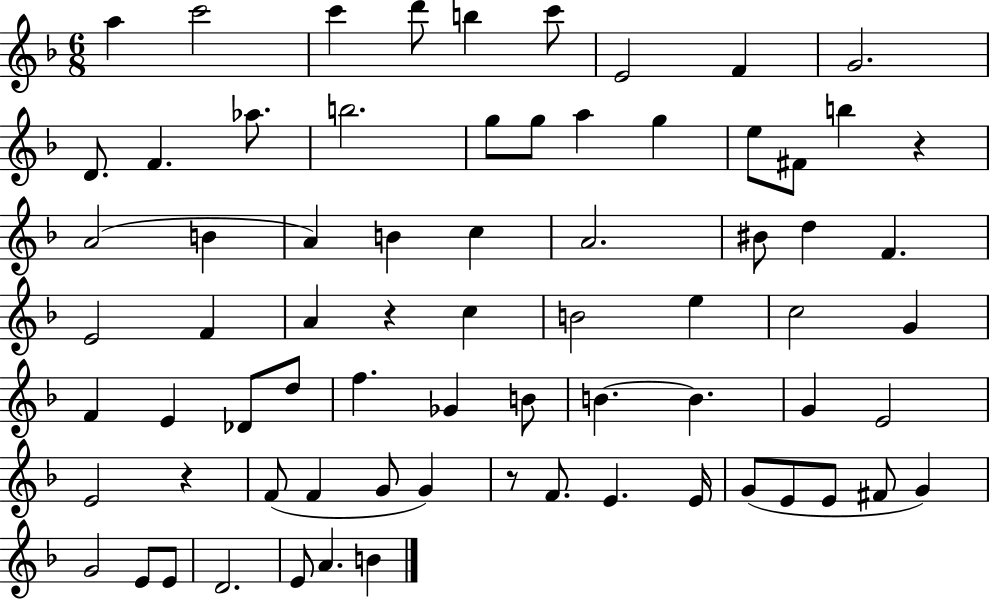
A5/q C6/h C6/q D6/e B5/q C6/e E4/h F4/q G4/h. D4/e. F4/q. Ab5/e. B5/h. G5/e G5/e A5/q G5/q E5/e F#4/e B5/q R/q A4/h B4/q A4/q B4/q C5/q A4/h. B#4/e D5/q F4/q. E4/h F4/q A4/q R/q C5/q B4/h E5/q C5/h G4/q F4/q E4/q Db4/e D5/e F5/q. Gb4/q B4/e B4/q. B4/q. G4/q E4/h E4/h R/q F4/e F4/q G4/e G4/q R/e F4/e. E4/q. E4/s G4/e E4/e E4/e F#4/e G4/q G4/h E4/e E4/e D4/h. E4/e A4/q. B4/q